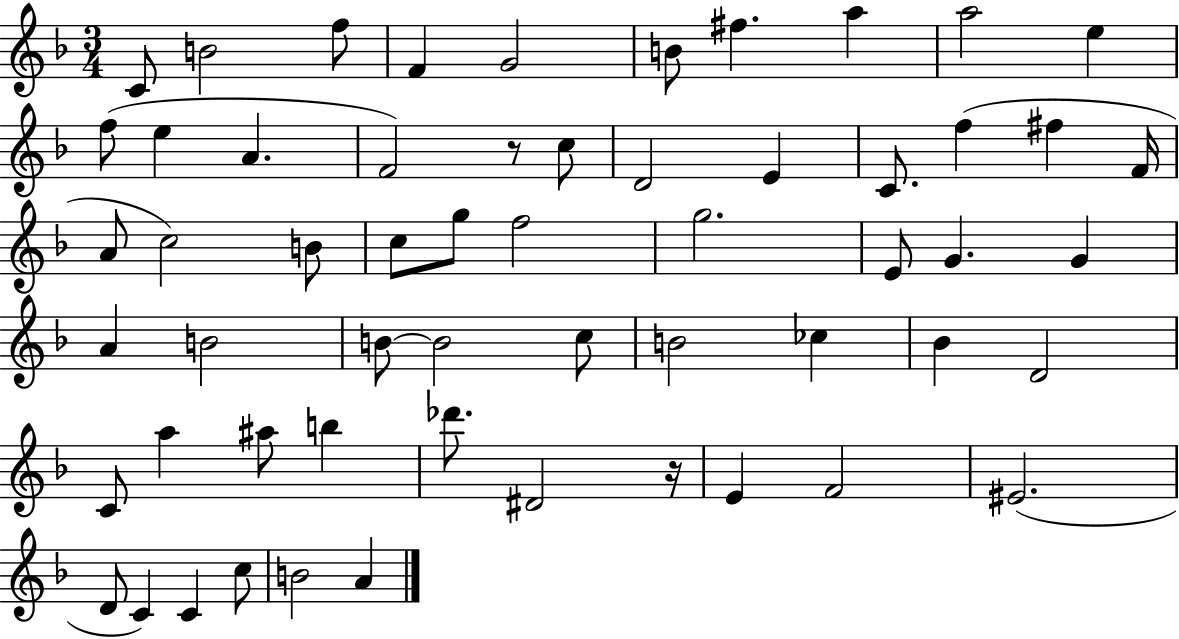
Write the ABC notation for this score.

X:1
T:
M:3/4
L:1/8
K:F
C =B4 f | F2 G4 | =B ^f3 a2 | a4 e2 |
(f e2 A3 | F4) z c | D4 E2 | C3/2 (f2 ^f2 =F/2 |
A c4) =B | c g f4 | g6 | E G3 G2 |
A2 =B4 | =B- =B4 c | =B4 _c2 | B2 D4 |
C a2 ^a =b2 | _d'3/2 ^D4 z/2 | E2 F4 | (^E6 |
D C2) C2 c | =B4 A2 |]